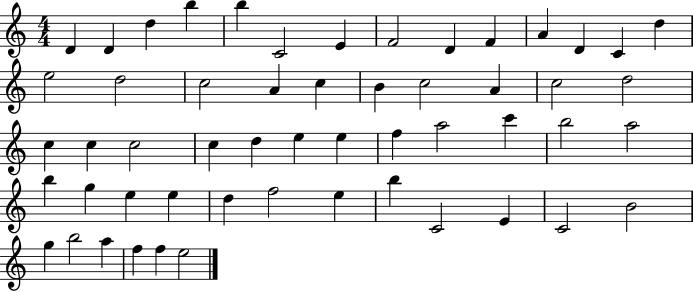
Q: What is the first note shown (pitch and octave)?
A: D4